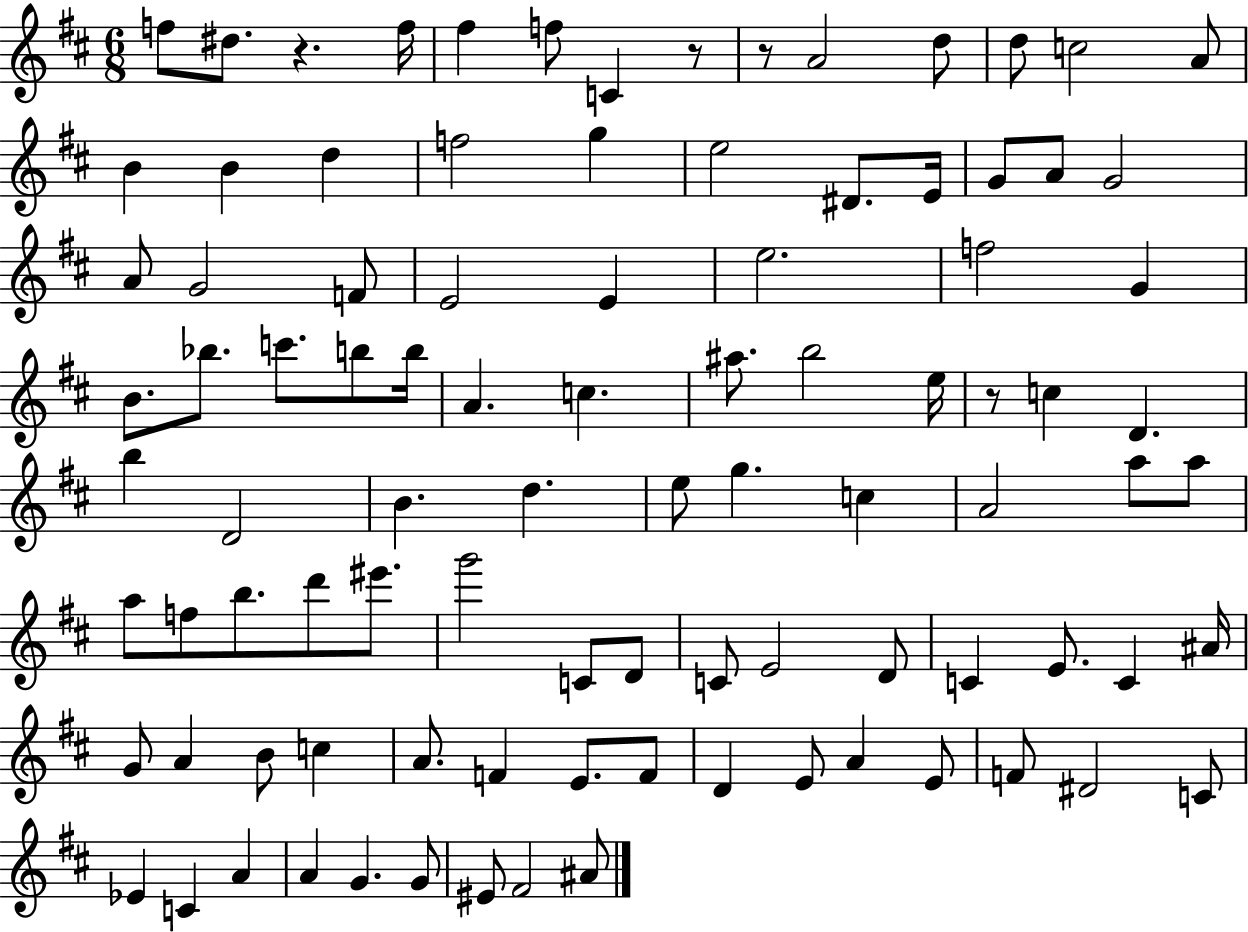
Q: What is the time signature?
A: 6/8